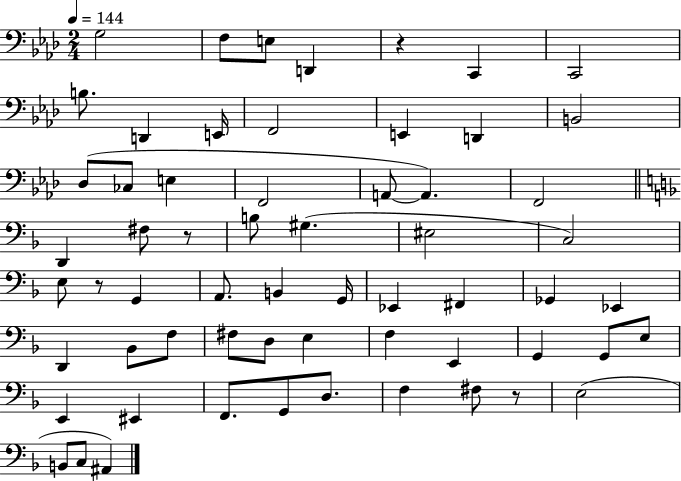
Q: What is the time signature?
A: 2/4